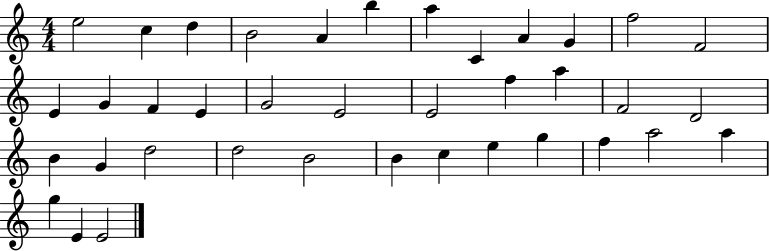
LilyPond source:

{
  \clef treble
  \numericTimeSignature
  \time 4/4
  \key c \major
  e''2 c''4 d''4 | b'2 a'4 b''4 | a''4 c'4 a'4 g'4 | f''2 f'2 | \break e'4 g'4 f'4 e'4 | g'2 e'2 | e'2 f''4 a''4 | f'2 d'2 | \break b'4 g'4 d''2 | d''2 b'2 | b'4 c''4 e''4 g''4 | f''4 a''2 a''4 | \break g''4 e'4 e'2 | \bar "|."
}